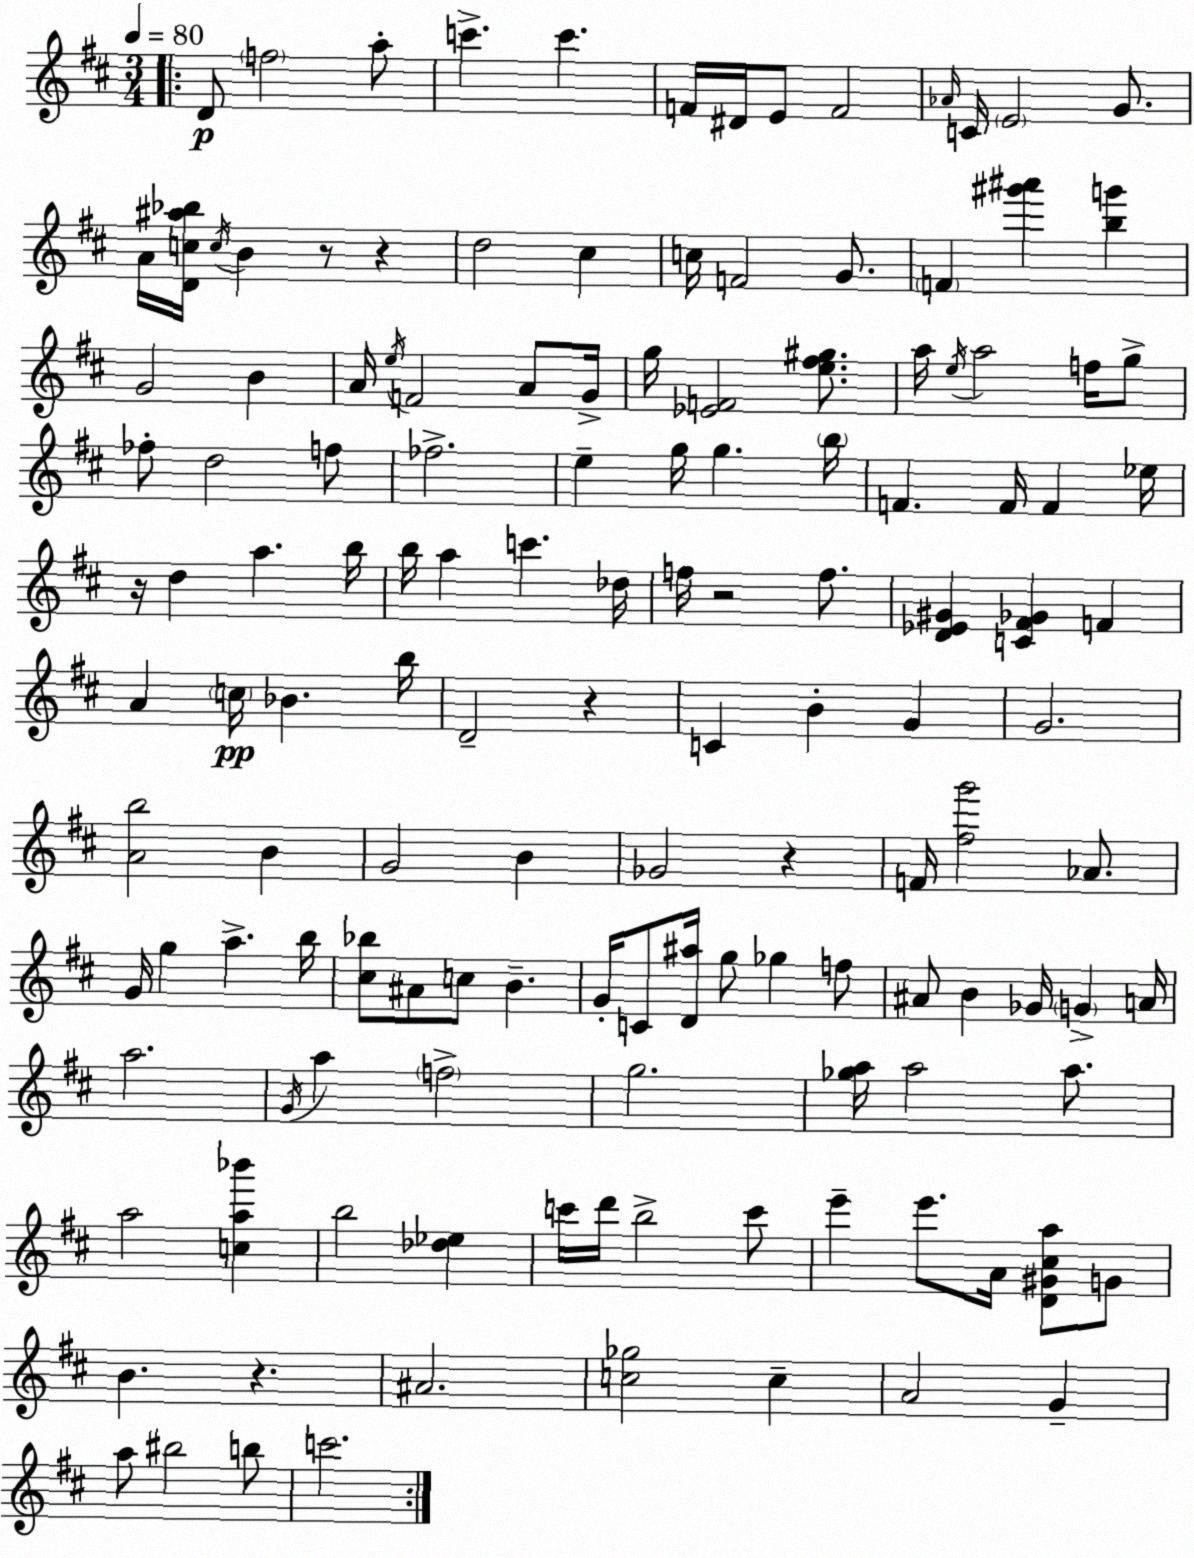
X:1
T:
M:3/4
L:1/8
Q:1/4=80
K:D
|: !p!D =f4 .a | !accent!=c'3 =c'3 | =F/2 ^D/2 E =F4 | {_A/2} =C/2 E4 G3/2 |
A/2 [D=c^a_b]/2 {/=c/2} =B2 z z2 | d4 c2 | =c/2 =F4 G3/2 | =F2 [^g'^a']2 [b=g']2 |
G4 B2 | A/2 {/e/2} =F4 A !accent!G/2 | g/2 [_E=F]4 [=e^f^g]3/2 | a/2 {/e/2} a4 =f/2 !accent!g |
._f d4 =f | !accent!_f6 | !tenuto!e2 g/2 g3 b/2 | =F3 =F/2 =F2 _e/2 |
z/2 d2 a3 b/2 | b/2 a2 =c'3 _d/2 | =f/2 z4 =f3/2 | [D_E^G]2 [=CF_G]2 =F2 |
A2 !pp!=c/2 _B3 =b/2 | !tenuto!D4 z2 | =C2 .B2 G2 | G6 |
[Ab]4 B2 | G4 B2 | _G4 z2 | =F/2 [^fg']4 _A3/2 |
G/2 g2 !accent!a3 b/2 | [c_b] ^A =c !tenuto!=B3 | .G/2 =C [D^a]/2 g _g2 =f | ^A B2 _G/2 !accent!=G2 =A/2 |
a6 | {/G/2} a2 !accent!=f4 | g6 | [_ga]/2 a4 a3/2 |
a4 [=ca_b']2 | b4 [_d_e]2 | =c'/2 d'/2 !accent!b4 =c' | !tenuto!e'2 e'3/2 A/2 [D^Gca] =G |
B3 z3 | ^A6 | [=c_g]4 !tenuto!=c2 | A4 !tenuto!G2 |
a ^b4 =b | =c'6 :|